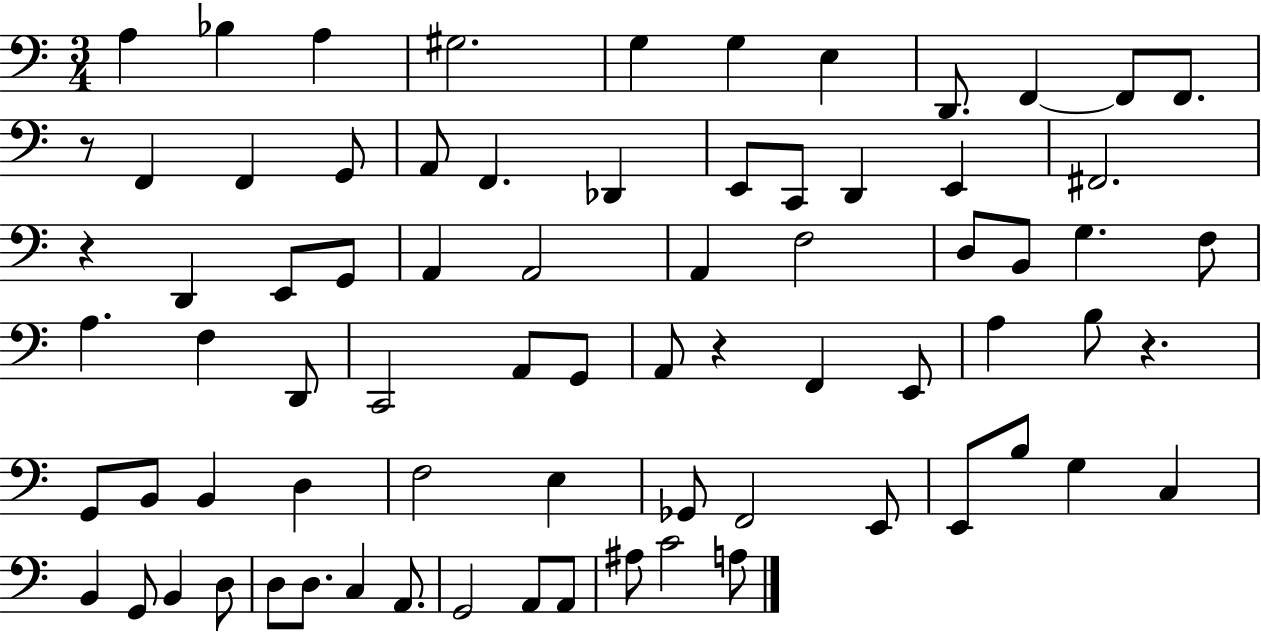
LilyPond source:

{
  \clef bass
  \numericTimeSignature
  \time 3/4
  \key c \major
  a4 bes4 a4 | gis2. | g4 g4 e4 | d,8. f,4~ f,8 f,8. | \break r8 f,4 f,4 g,8 | a,8 f,4. des,4 | e,8 c,8 d,4 e,4 | fis,2. | \break r4 d,4 e,8 g,8 | a,4 a,2 | a,4 f2 | d8 b,8 g4. f8 | \break a4. f4 d,8 | c,2 a,8 g,8 | a,8 r4 f,4 e,8 | a4 b8 r4. | \break g,8 b,8 b,4 d4 | f2 e4 | ges,8 f,2 e,8 | e,8 b8 g4 c4 | \break b,4 g,8 b,4 d8 | d8 d8. c4 a,8. | g,2 a,8 a,8 | ais8 c'2 a8 | \break \bar "|."
}